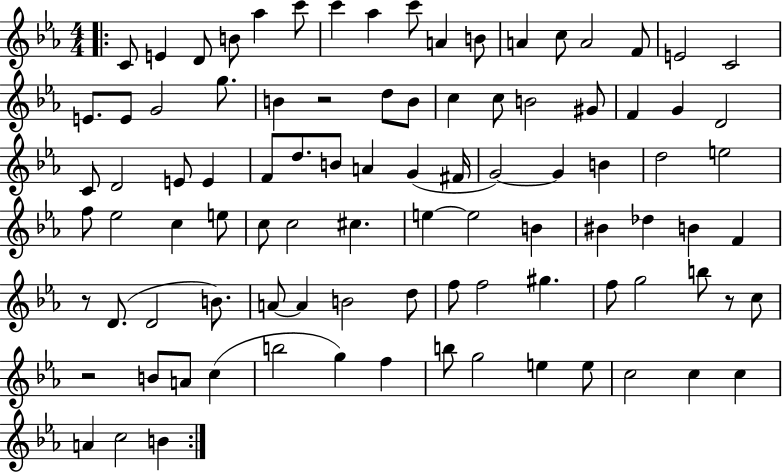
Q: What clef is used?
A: treble